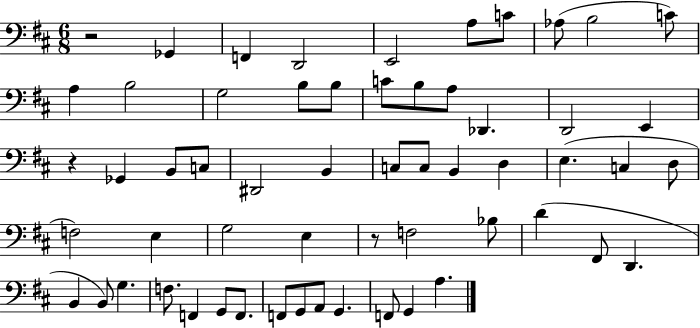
X:1
T:
M:6/8
L:1/8
K:D clef=bass
z4 _G,,2 | =F,,2 D,,4 | E,,4 A, =C | (_A, B,4 =C) |
A,2 B,4 | G,4 B, B, | =C B, A, _D,,3 | D,,4 E,,2 |
z2 _G,,2 B,, =C, | ^D,,4 B,,2 | =C, =C, B,,2 D,2 | (E,3 =C,2 D, |
=F,4) E,2 | G,4 E,2 | z =F,4 _B, | (D2 F,, D,,3 |
B,,2 B,,) G,3 | =F,3/2 =F,,2 G,, =F,,3/2 | =F,, G,, A,, G,,3 | =F,, G,,2 A,3 |]